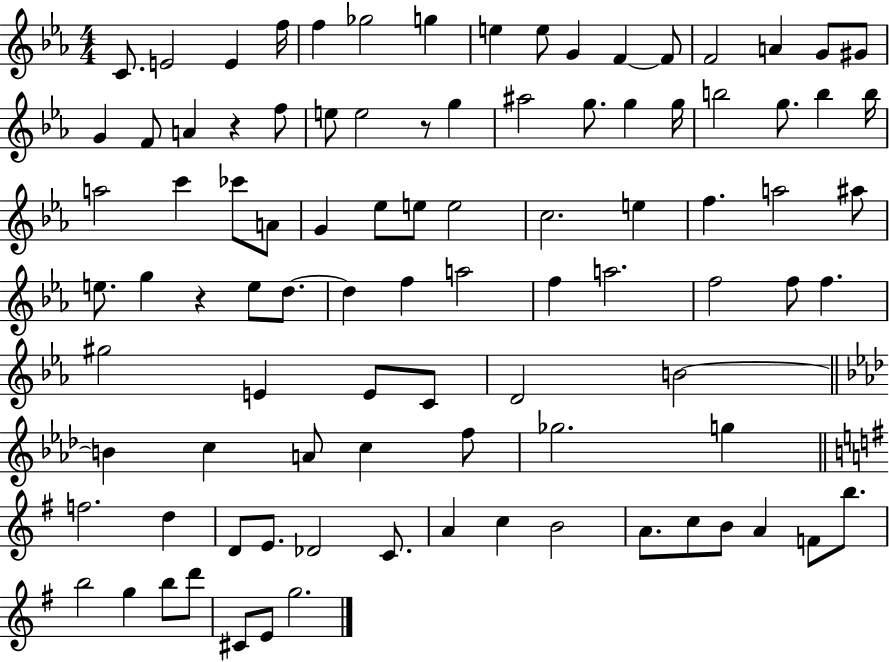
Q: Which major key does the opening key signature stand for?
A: Eb major